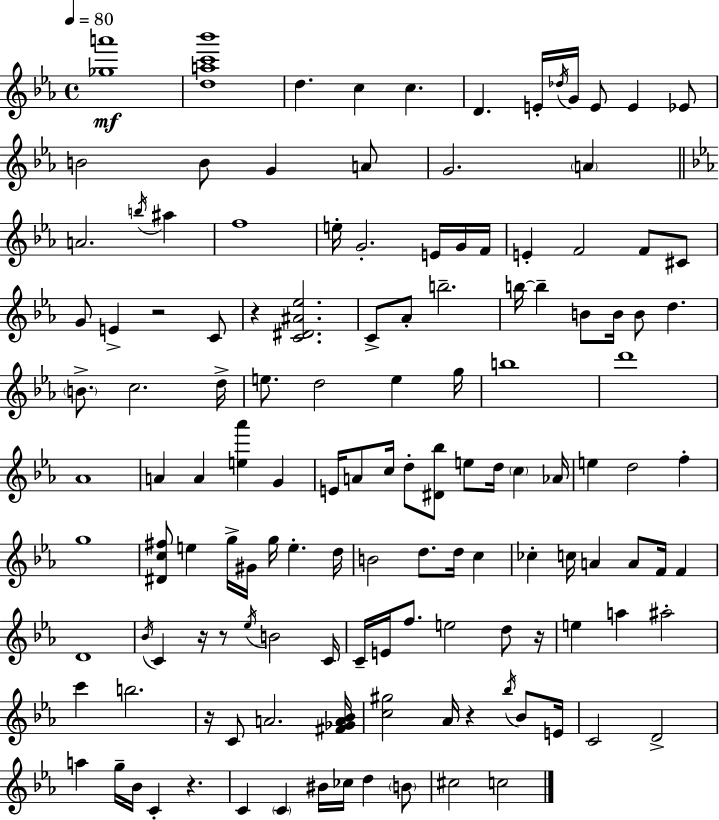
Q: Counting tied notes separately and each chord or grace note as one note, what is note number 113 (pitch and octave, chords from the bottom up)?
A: C4